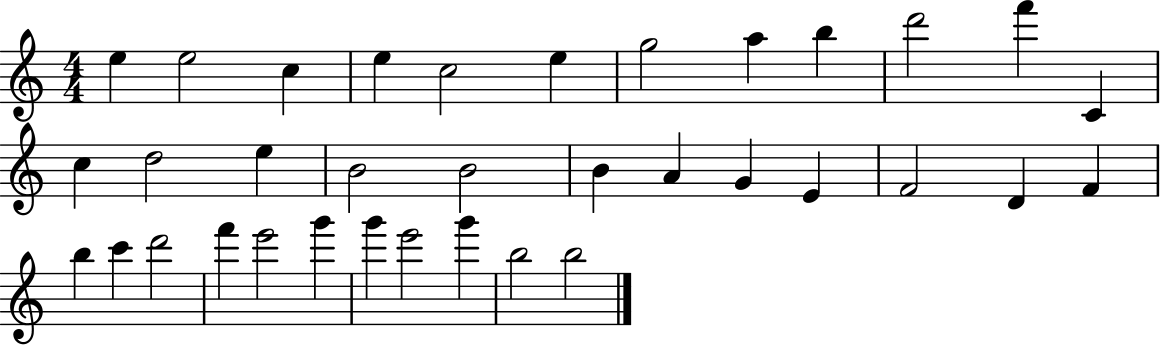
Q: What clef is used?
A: treble